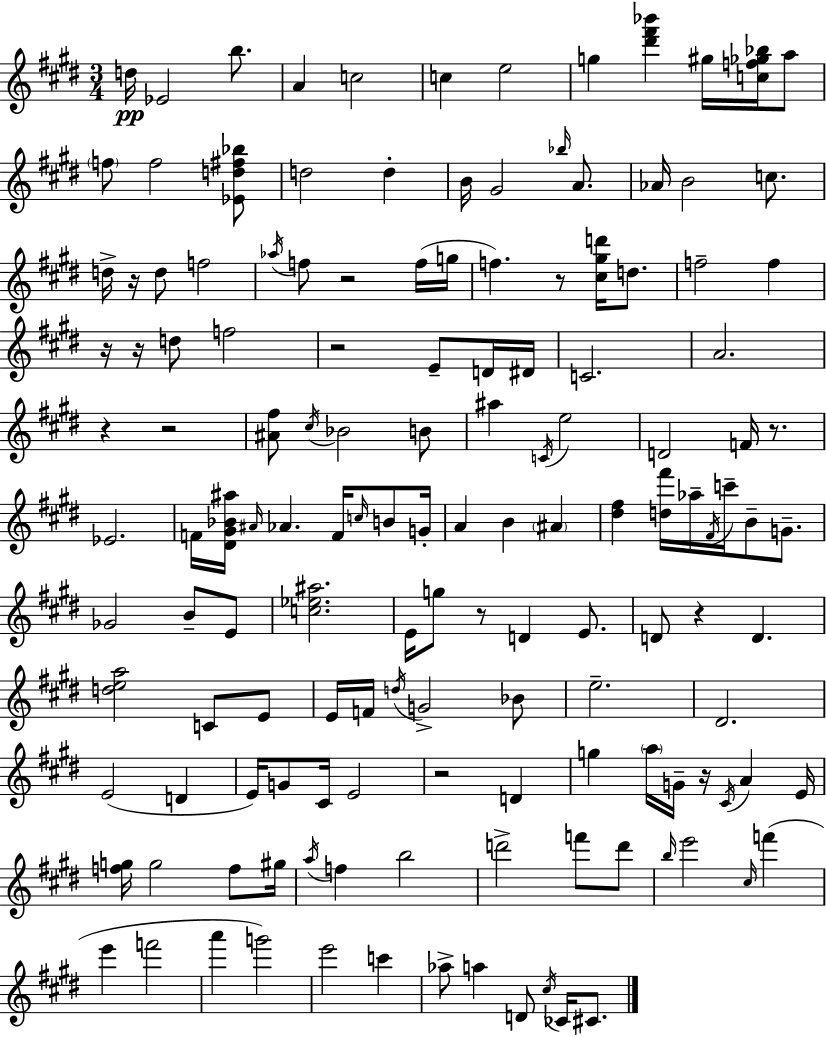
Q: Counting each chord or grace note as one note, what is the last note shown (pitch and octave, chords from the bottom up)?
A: C#4